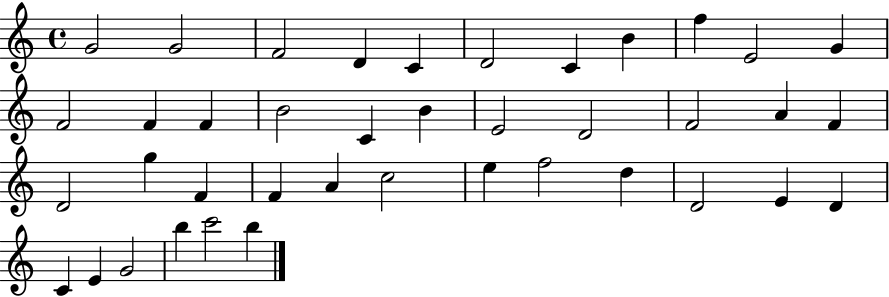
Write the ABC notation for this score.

X:1
T:
M:C
L:1/8
K:C
G4 G4 | F4 D2 C2 | D4 C2 B2 | f2 E4 G2 |
F4 F2 F2 | B4 C2 B2 | E4 D4 | F4 A2 F2 |
D4 g2 F2 | F2 A2 c4 | e2 f4 d2 | D4 E2 D2 |
C2 E2 G4 | b2 c'4 b2 |]